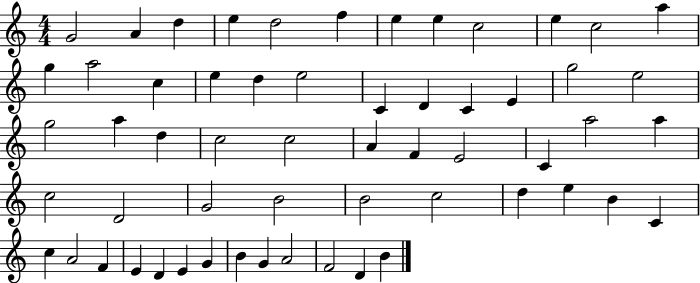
{
  \clef treble
  \numericTimeSignature
  \time 4/4
  \key c \major
  g'2 a'4 d''4 | e''4 d''2 f''4 | e''4 e''4 c''2 | e''4 c''2 a''4 | \break g''4 a''2 c''4 | e''4 d''4 e''2 | c'4 d'4 c'4 e'4 | g''2 e''2 | \break g''2 a''4 d''4 | c''2 c''2 | a'4 f'4 e'2 | c'4 a''2 a''4 | \break c''2 d'2 | g'2 b'2 | b'2 c''2 | d''4 e''4 b'4 c'4 | \break c''4 a'2 f'4 | e'4 d'4 e'4 g'4 | b'4 g'4 a'2 | f'2 d'4 b'4 | \break \bar "|."
}